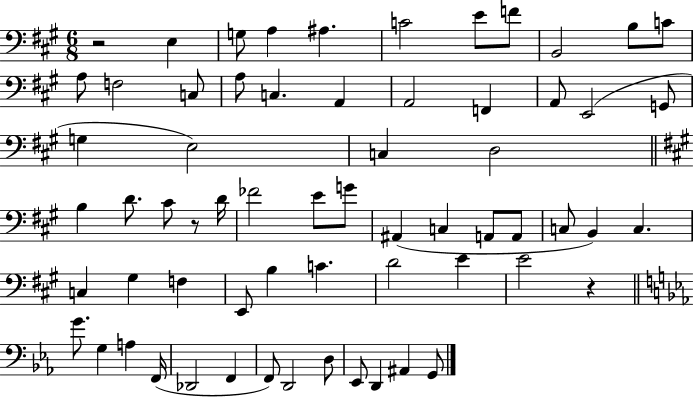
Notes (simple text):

R/h E3/q G3/e A3/q A#3/q. C4/h E4/e F4/e B2/h B3/e C4/e A3/e F3/h C3/e A3/e C3/q. A2/q A2/h F2/q A2/e E2/h G2/e G3/q E3/h C3/q D3/h B3/q D4/e. C#4/e R/e D4/s Fb4/h E4/e G4/e A#2/q C3/q A2/e A2/e C3/e B2/q C3/q. C3/q G#3/q F3/q E2/e B3/q C4/q. D4/h E4/q E4/h R/q G4/e. G3/q A3/q F2/s Db2/h F2/q F2/e D2/h D3/e Eb2/e D2/q A#2/q G2/e